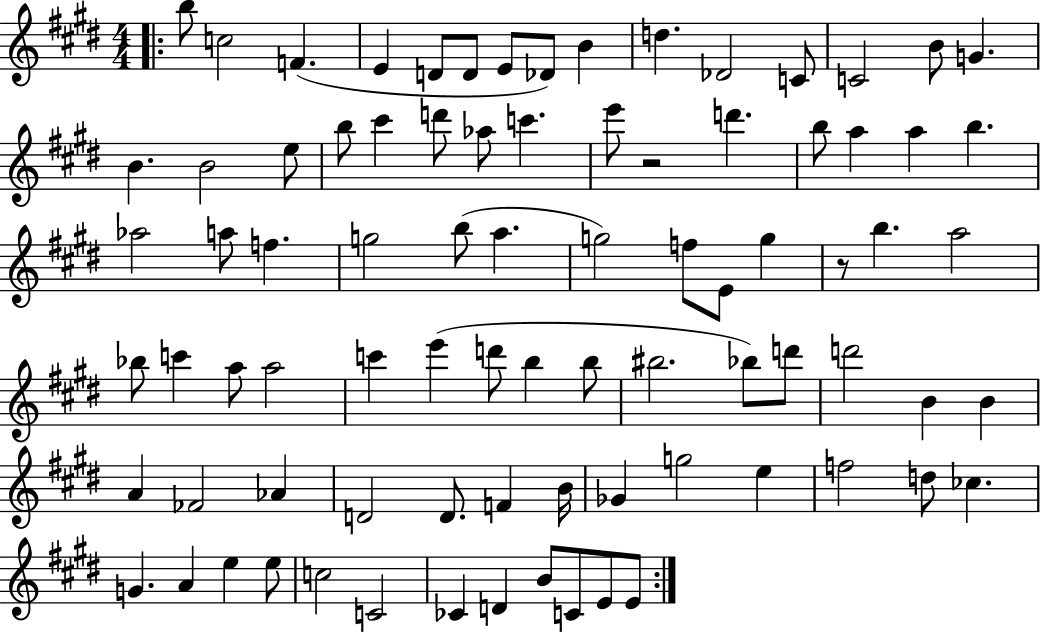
X:1
T:
M:4/4
L:1/8
K:E
|: b =c4 (=F3 | E2 =D =D E _D) B2 | =d3 _D4 =C | =C4 B =G3 |
B3 B4 e | b c'2 =d' _a =c'3 | e' z4 =d'3 | b a2 a2 b3 |
_a4 =a =f3 | =g4 (b a3 | =g4) =f E =g2 | z b3 a4 |
_b =c'2 a a4 | =c'2 (e'2 =d' b2 b | ^b6 _b) =d' | =d'4 B2 B2 |
A2 _F4 _A2 | =D4 =D3/2 =F2 B/2 | _G2 =g4 e2 | =f4 =d _c3 |
=G3 A2 e2 e | =c4 =C4 | _C2 =D2 B =C E E :|